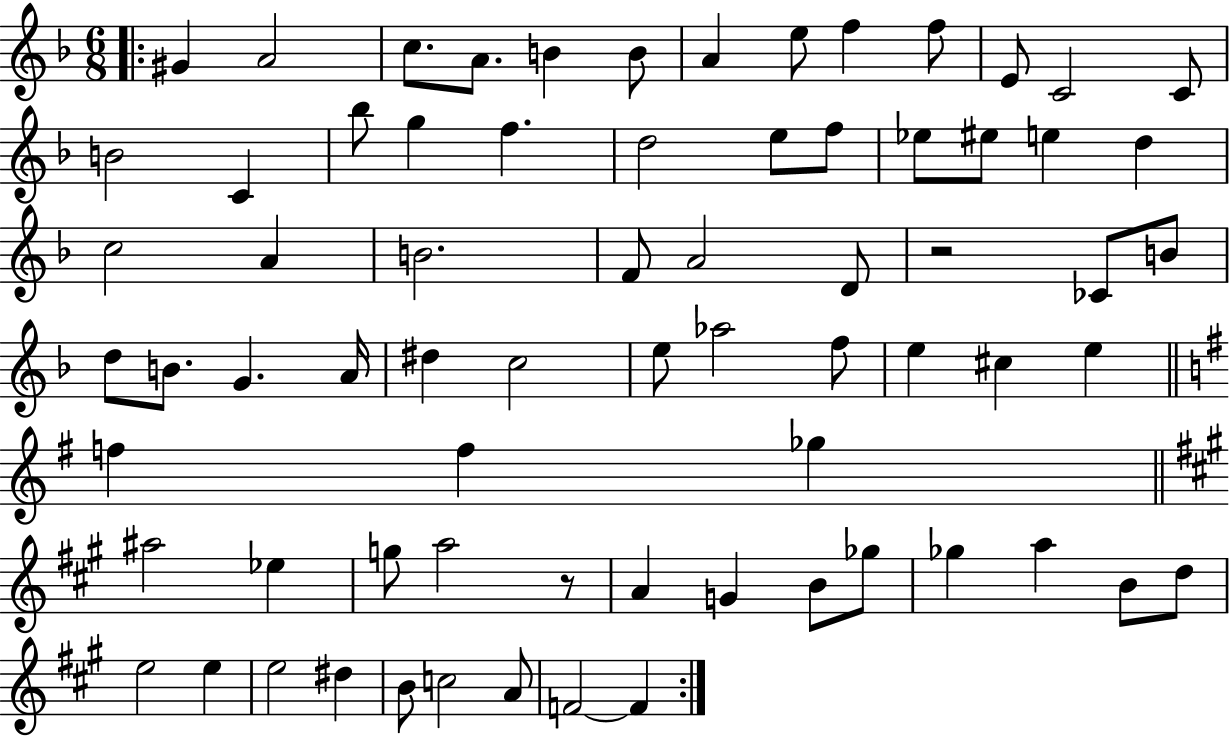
G#4/q A4/h C5/e. A4/e. B4/q B4/e A4/q E5/e F5/q F5/e E4/e C4/h C4/e B4/h C4/q Bb5/e G5/q F5/q. D5/h E5/e F5/e Eb5/e E#5/e E5/q D5/q C5/h A4/q B4/h. F4/e A4/h D4/e R/h Cb4/e B4/e D5/e B4/e. G4/q. A4/s D#5/q C5/h E5/e Ab5/h F5/e E5/q C#5/q E5/q F5/q F5/q Gb5/q A#5/h Eb5/q G5/e A5/h R/e A4/q G4/q B4/e Gb5/e Gb5/q A5/q B4/e D5/e E5/h E5/q E5/h D#5/q B4/e C5/h A4/e F4/h F4/q